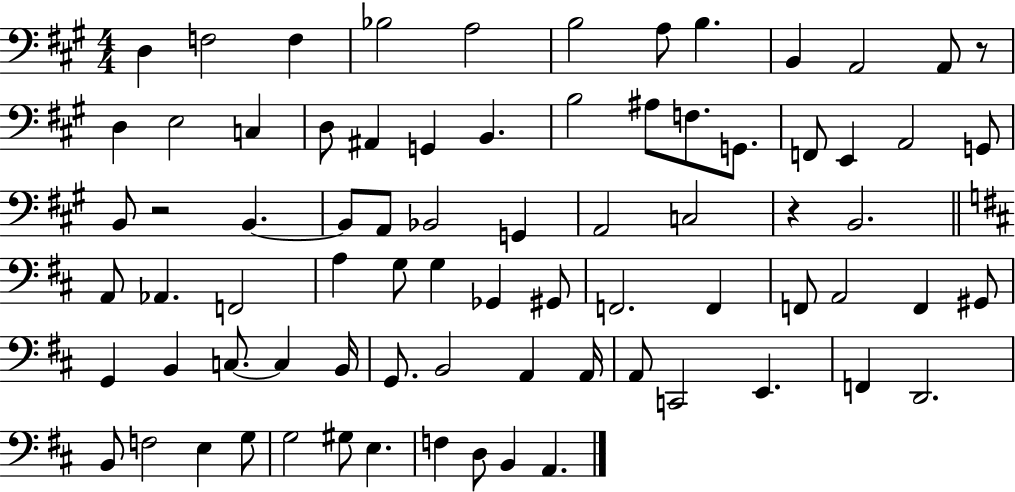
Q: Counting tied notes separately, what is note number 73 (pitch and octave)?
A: B2